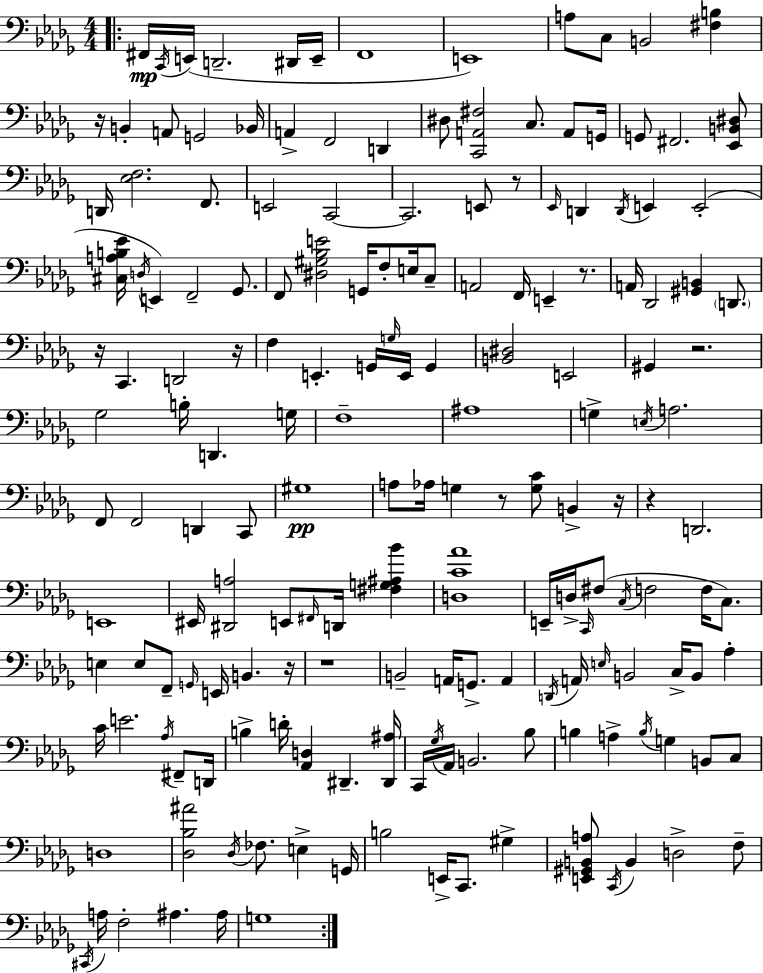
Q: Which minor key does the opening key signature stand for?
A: Bb minor